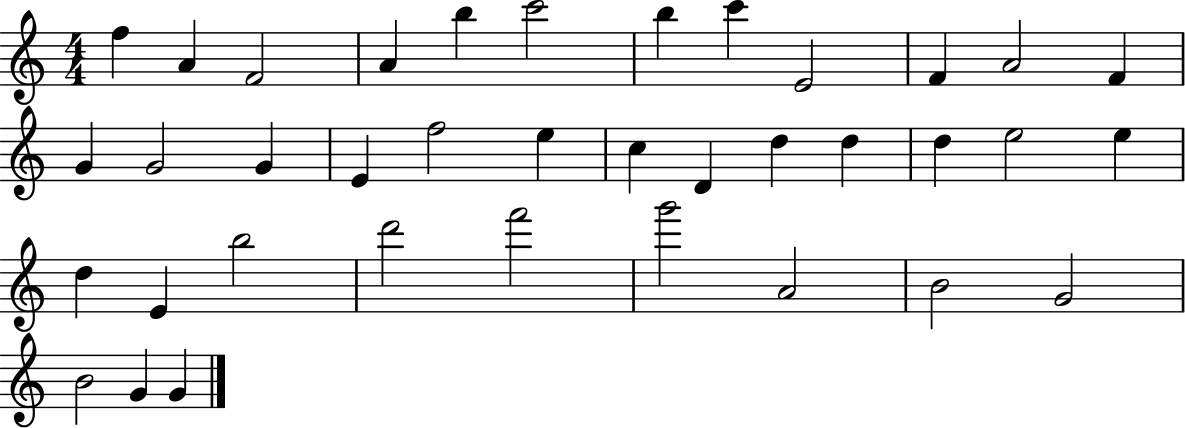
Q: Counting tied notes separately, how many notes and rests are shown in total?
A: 37